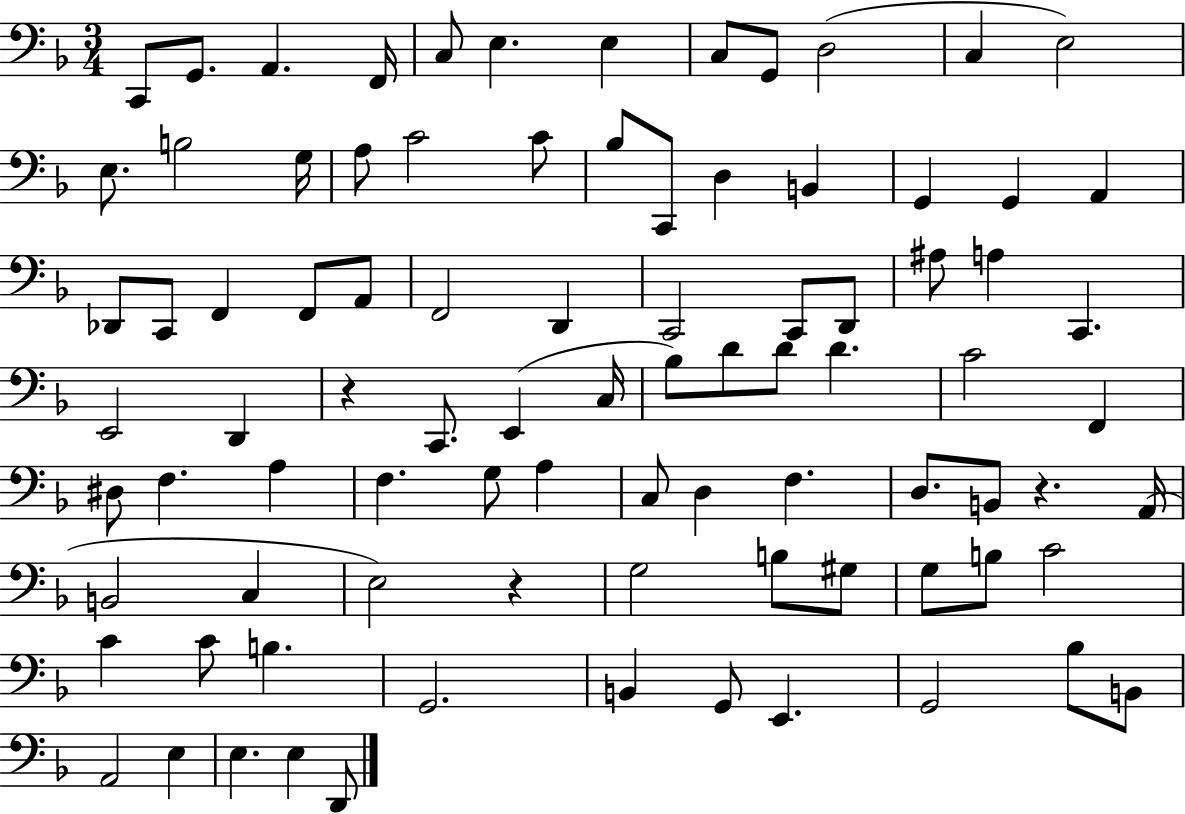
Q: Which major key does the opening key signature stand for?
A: F major